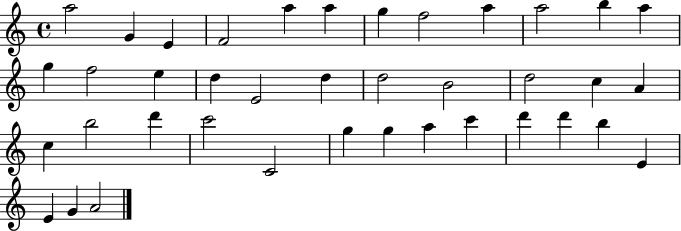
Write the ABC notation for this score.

X:1
T:
M:C
L:1/8
K:C
a4 G2 E2 | F4 a2 a2 | g2 f4 a2 | a4 b2 a2 |
g2 f4 e2 | d2 E4 d2 | d4 B4 | d4 c2 A2 |
c2 b4 d'2 | c'4 C4 | g2 g2 a2 c'2 | d'2 d'2 b2 E2 |
E2 G2 A4 |]